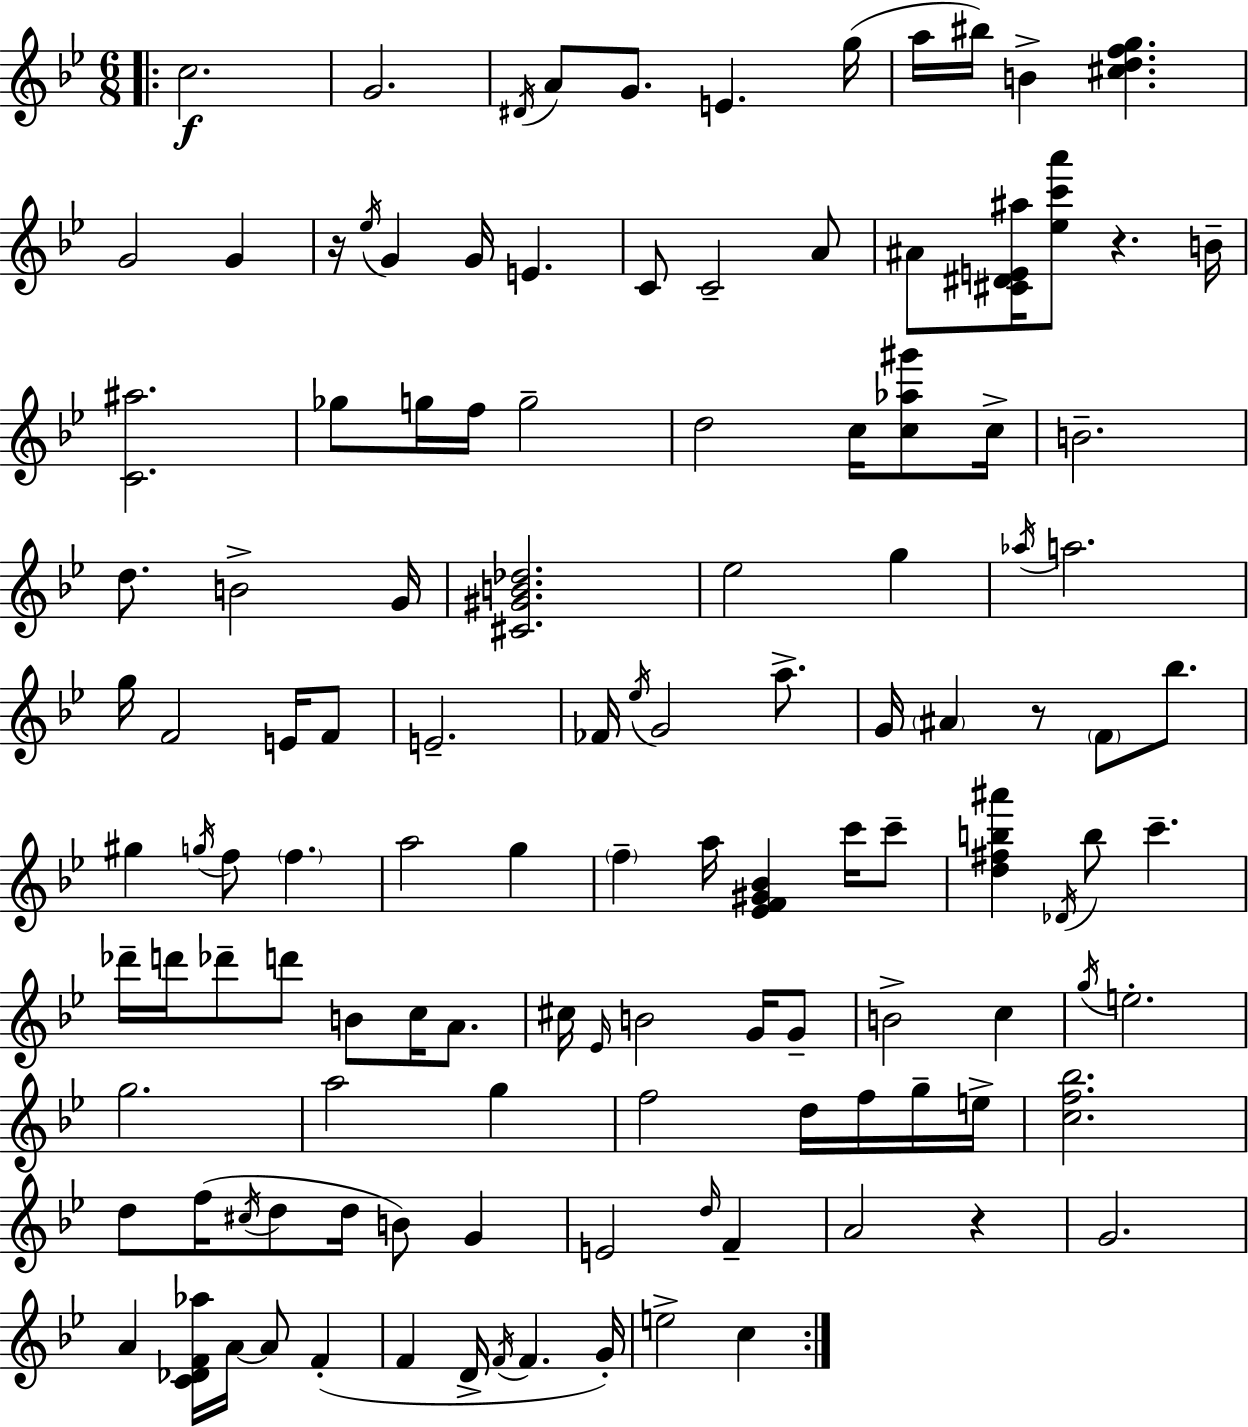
{
  \clef treble
  \numericTimeSignature
  \time 6/8
  \key g \minor
  \repeat volta 2 { \bar ".|:" c''2.\f | g'2. | \acciaccatura { dis'16 } a'8 g'8. e'4. g''16( | a''16 bis''16) b'4-> <cis'' d'' f'' g''>4. | \break g'2 g'4 | r16 \acciaccatura { ees''16 } g'4 g'16 e'4. | c'8 c'2-- a'8 | ais'8 <cis' dis' e' ais''>16 <ees'' c''' a'''>8 r4. b'16-- | \break <c' ais''>2. | ges''8 g''16 f''16 g''2-- | d''2 c''16 <c'' aes'' gis'''>8 c''16-> | b'2.-- | \break d''8. b'2-> g'16 | <cis' gis' b' des''>2. | ees''2 g''4 | \acciaccatura { aes''16 } a''2. | \break g''16 f'2 e'16 f'8 | e'2.-- | fes'16 \acciaccatura { ees''16 } g'2 a''8.-> | g'16 \parenthesize ais'4 r8 \parenthesize f'8 bes''8. | \break gis''4 \acciaccatura { g''16 } f''8 \parenthesize f''4. | a''2 g''4 | \parenthesize f''4-- a''16 <ees' f' gis' bes'>4 c'''16 c'''8-- | <d'' fis'' b'' ais'''>4 \acciaccatura { des'16 } b''8 c'''4.-- | \break des'''16-- d'''16 des'''8-- d'''8 b'8 c''16 a'8. | cis''16 \grace { ees'16 } b'2 g'16 g'8-- | b'2-> c''4 | \acciaccatura { g''16 } e''2.-. | \break g''2. | a''2 g''4 | f''2 d''16 f''16 g''16-- e''16-> | <c'' f'' bes''>2. | \break d''8 f''16( \acciaccatura { cis''16 } d''8 d''16 b'8) g'4 | e'2 \grace { d''16 } f'4-- | a'2 r4 | g'2. | \break a'4 <c' des' f' aes''>16 a'16~ a'8 f'4-.( | f'4 d'16-> \acciaccatura { f'16 } f'4. g'16-.) | e''2-> c''4 | }
}